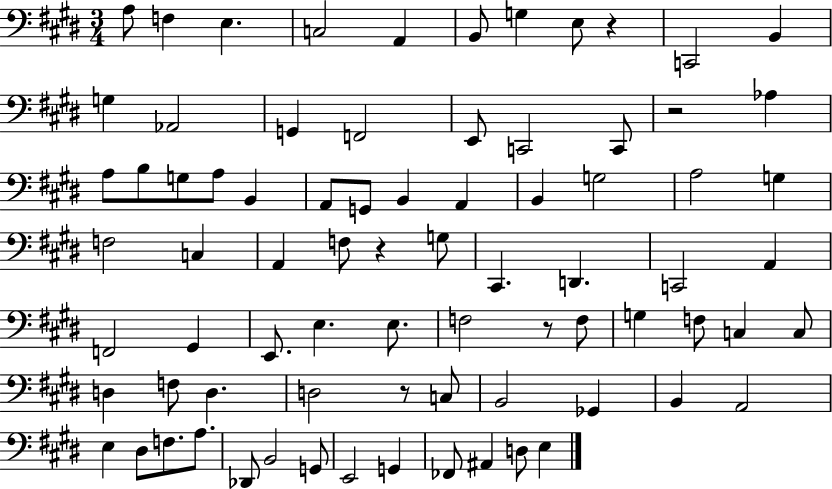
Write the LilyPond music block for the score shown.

{
  \clef bass
  \numericTimeSignature
  \time 3/4
  \key e \major
  a8 f4 e4. | c2 a,4 | b,8 g4 e8 r4 | c,2 b,4 | \break g4 aes,2 | g,4 f,2 | e,8 c,2 c,8 | r2 aes4 | \break a8 b8 g8 a8 b,4 | a,8 g,8 b,4 a,4 | b,4 g2 | a2 g4 | \break f2 c4 | a,4 f8 r4 g8 | cis,4. d,4. | c,2 a,4 | \break f,2 gis,4 | e,8. e4. e8. | f2 r8 f8 | g4 f8 c4 c8 | \break d4 f8 d4. | d2 r8 c8 | b,2 ges,4 | b,4 a,2 | \break e4 dis8 f8. a8. | des,8 b,2 g,8 | e,2 g,4 | fes,8 ais,4 d8 e4 | \break \bar "|."
}